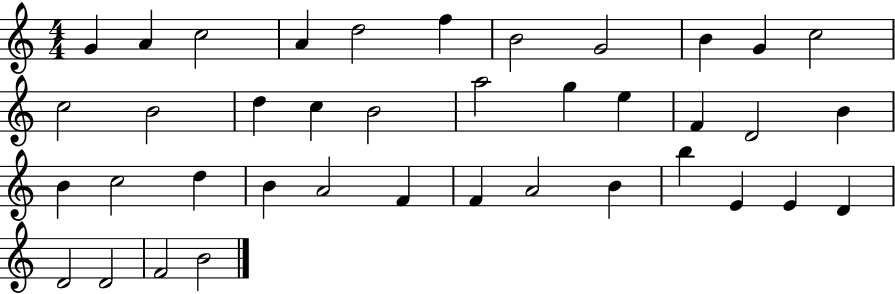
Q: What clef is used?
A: treble